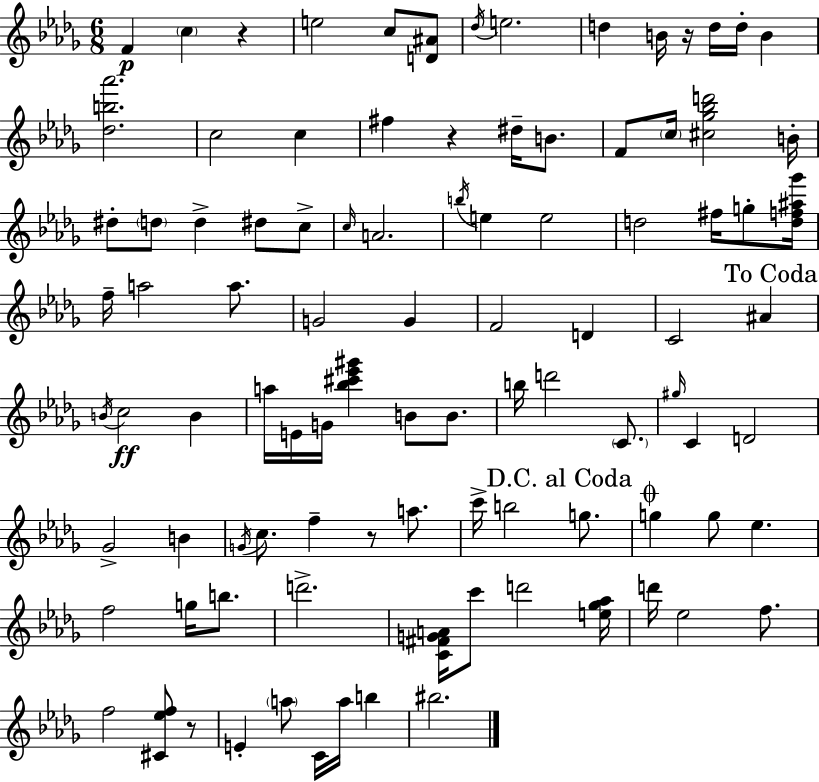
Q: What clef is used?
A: treble